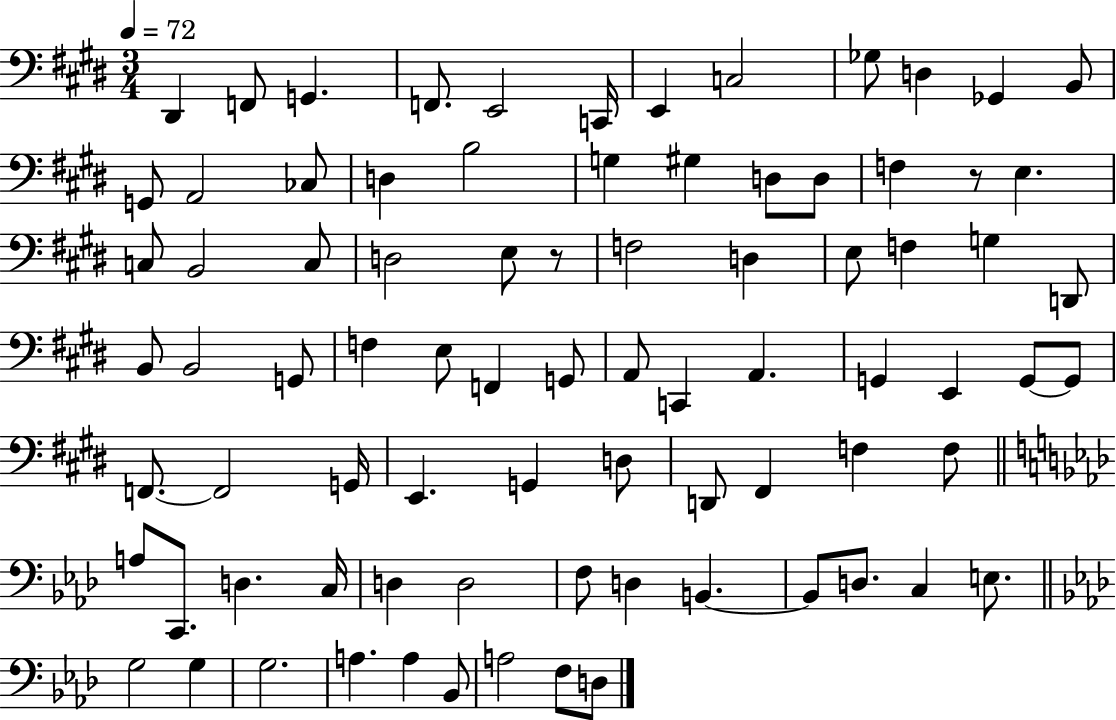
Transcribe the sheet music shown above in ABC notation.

X:1
T:
M:3/4
L:1/8
Q:1/4=72
K:E clef=bass
D,,2 =F,, =G,,3 | =F,,3/2 E,,4 =C,,/2 | E,,2 =C,4 | _G, =D,2 _G,,2 B,, |
=G,, A,,4 _C, | =D,2 B,4 | =G,2 ^G,2 =D, =D, | =F,2 z E,3 |
=C, B,,4 =C, | =D,4 E, z | =F,4 =D,2 | E, =F,2 =G,2 =D,, |
B,, B,,4 =G,, | =F,2 E, =F,,2 =G,, | A,, =C,,2 A,,3 | =G,,2 E,,2 =G,,- =G,, |
=F,,3/2- =F,,4 =G,,/2 | E,,3 =G,,2 =D, | =D,, F,,2 =F,2 =F, ||
K:Fm clef=bass
=A, C,,3/2 =D,3 C,/2 | =D,2 =D,4 | F, =D,2 =B,,3- | =B,, =D,3/2 C,2 =E,3/2 ||
K:Fm clef=bass
G,4 G,2 | G,6 | =A,3 =A,2 B,, | =A,4 F, =D, |]